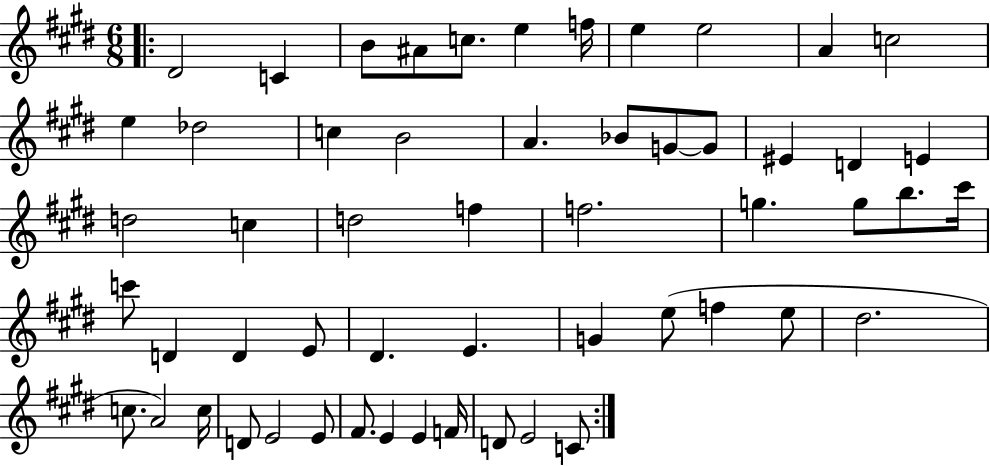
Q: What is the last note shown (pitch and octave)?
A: C4